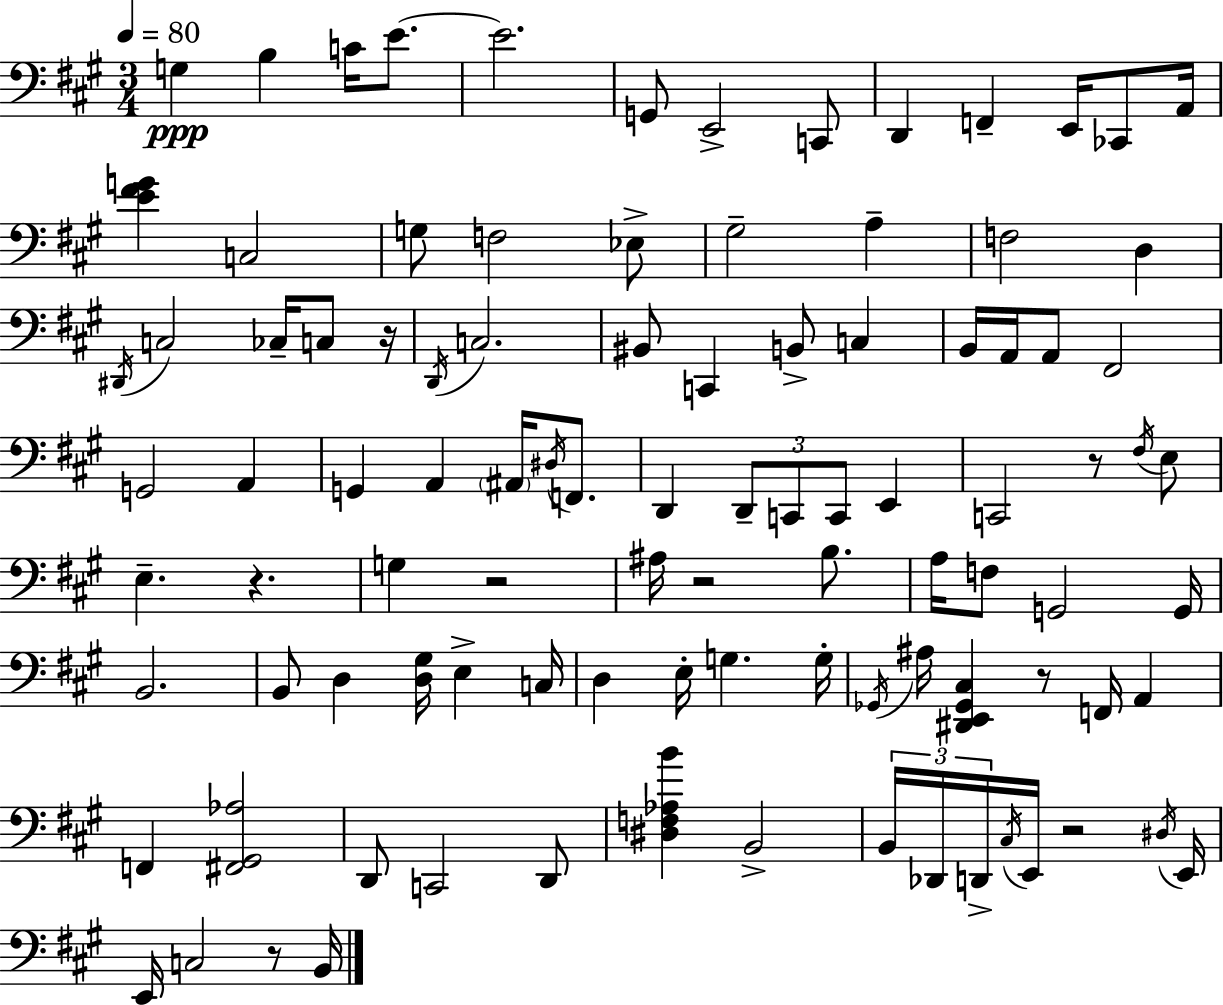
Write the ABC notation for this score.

X:1
T:
M:3/4
L:1/8
Q:1/4=80
K:A clef=bass
!ppp!=G,2 B,2 =C/2 E3/2- | E6 | =G,, !accent!E,,4 =C,, | D,,2 !tenuto!=F,,2 E,,/2 _C,, A,,/2 |
[EF=G]2 =C,4 | =G, =F,4 !accent!_E, | !tenuto!G,4 !tenuto!A,2 | =F,4 D,2 |
{/^D,,/2} =C,4 !tenuto!_C,/2 =C, z/2 | {/D,,/2} =C,6 | ^B,, =C,,2 !accent!=B,, =C,2 | B,,/2 A,,/2 A,, F,,4 |
=G,,4 A,,2 | =G,,2 A,,2 ^A,,/2 {/^D,/2} =F,,3/2 | D,,2 (3!tenuto!D,, =C,, =C,, E,,2 | =C,,4 z {/F,/2} E, |
!tenuto!E,3 z3 | =G,2 z4 | ^A,/2 z4 B,3/2 | A,/2 =F, =G,,4 =G,,/2 |
B,,6 | B,, D,2 [D,G,]/2 !accent!E,2 =C,/2 | D,2 .E,/2 =G,3 .=G,/2 | {/_G,,/2} ^A,/2 [^D,,E,,_G,,C,]2 z =F,,/2 =A,,2 |
=F,,2 [^F,,G,,_A,]4 | D,, =C,,4 D,, | [^D,=F,_A,B]2 !accent!B,,4 | (3B,,/2 _D,,/2 !accent!=D,,/2 {/C,/2} E,,/2 z4 {/^D,/2} E,,/2 |
E,,/2 =C,4 z B,,/2 |]